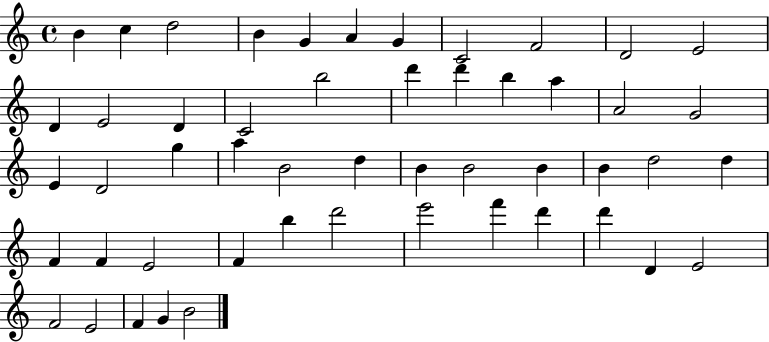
X:1
T:
M:C
L:1/8
K:C
B2 c2 d4 | B2 G2 A2 G2 | C4 F4 | D4 E4 |
D2 E4 D2 | C4 b4 | d'2 d'2 b2 a2 | A4 G4 |
E2 D4 g2 | a2 B4 d2 | B2 B4 B2 | B2 d4 d2 |
F2 F2 E4 | F2 b2 d'4 | e'4 f'2 d'2 | d'2 D2 E4 |
F4 E4 | F2 G2 B4 |]